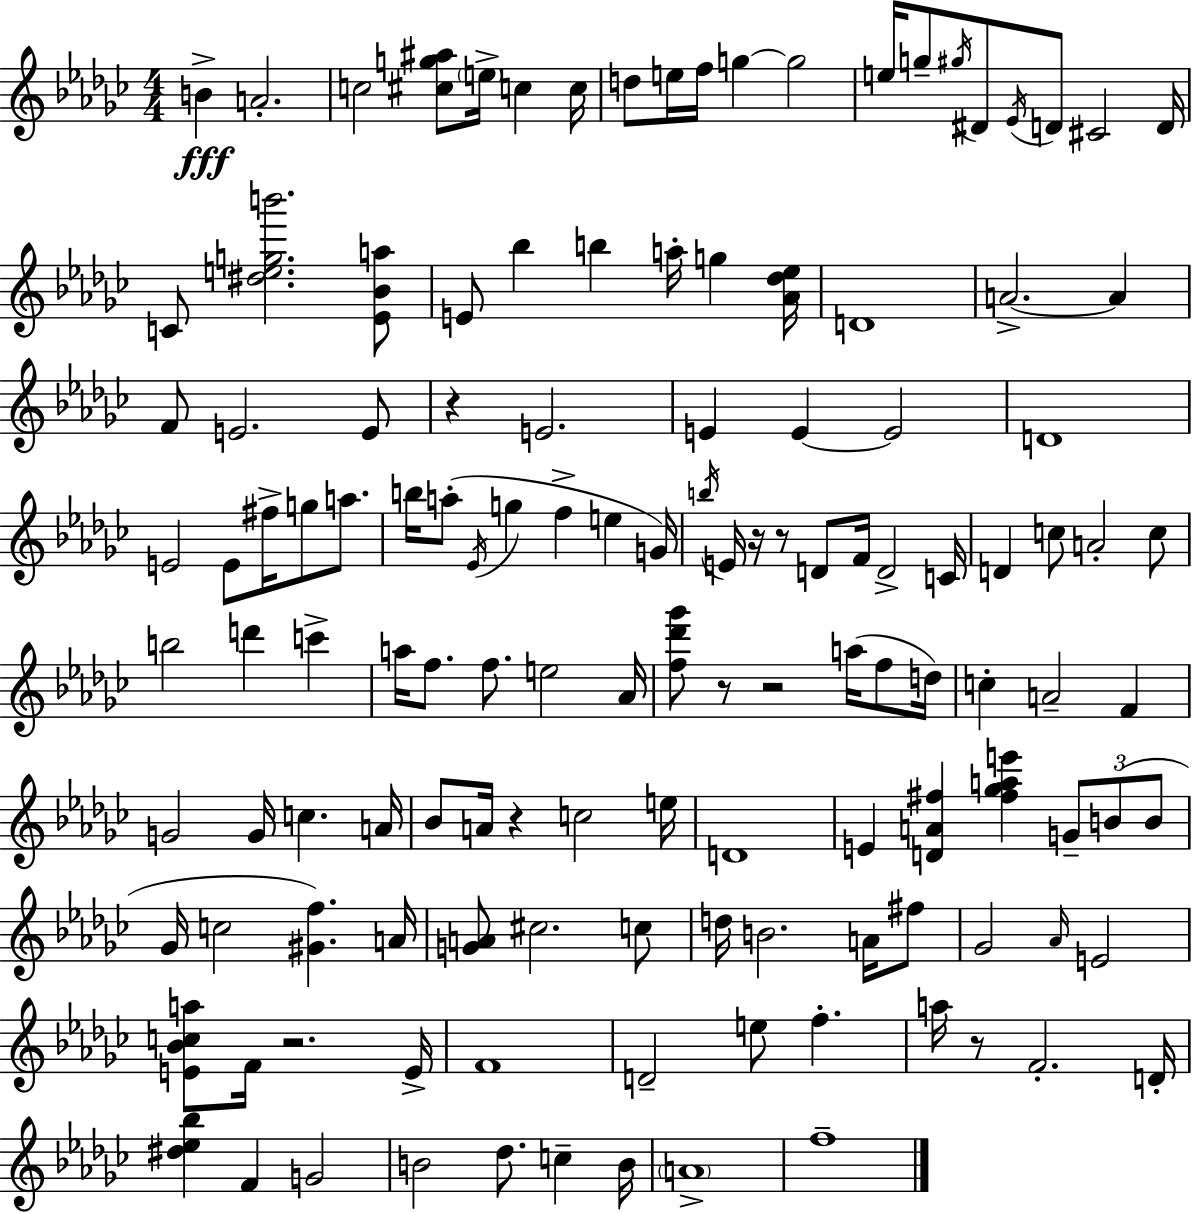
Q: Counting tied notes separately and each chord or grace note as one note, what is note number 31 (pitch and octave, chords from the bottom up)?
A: A4